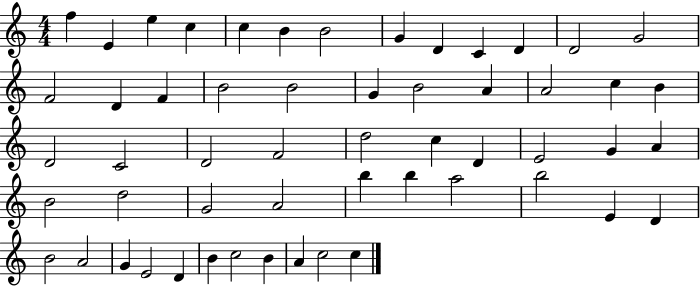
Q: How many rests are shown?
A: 0